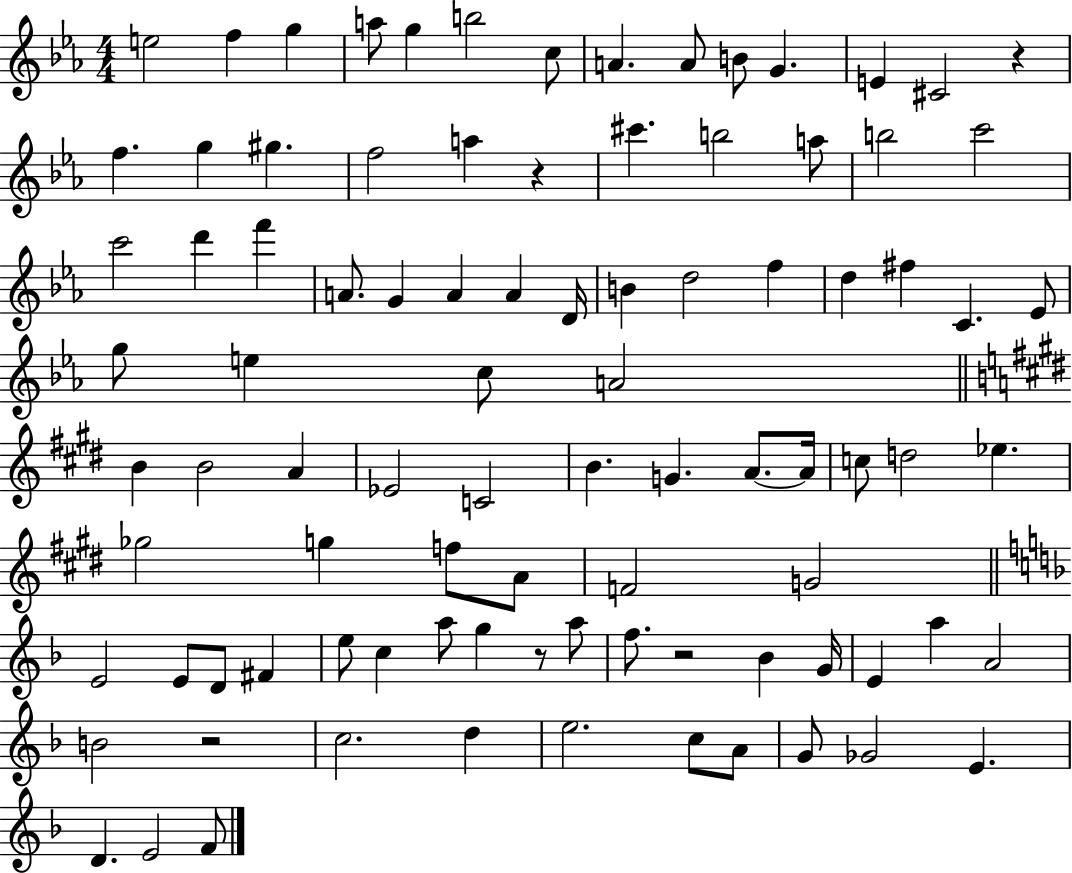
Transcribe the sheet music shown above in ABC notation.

X:1
T:
M:4/4
L:1/8
K:Eb
=e4 f2 g2 | =a g2 =b4 c | =A3 =A =B G3 | =E2 ^C4 z2 |
f3 g2 ^g3 | f4 =a2 z2 | ^c'3 =b4 =a | =b4 c'4 |
c'4 d'2 f'2 | =A3/2 G2 =A2 =A2 D/2 | =B2 d4 f2 | d2 ^f2 C3 E |
g =e2 c =A4 ||
K:E
B2 B4 A2 | _E4 =C4 | B3 =G3 A3/2- A/2 | =c =d4 _e3 |
_g4 =g2 =f A | =F4 =G4 ||
K:Dm
E4 E D ^F2 | e c2 a g2 z a | f3/2 z4 B2 G/2 | E2 a2 A4 |
=B4 z4 | c6 d2 | e6 c A | G _G4 E3 |
D3 E4 F |]